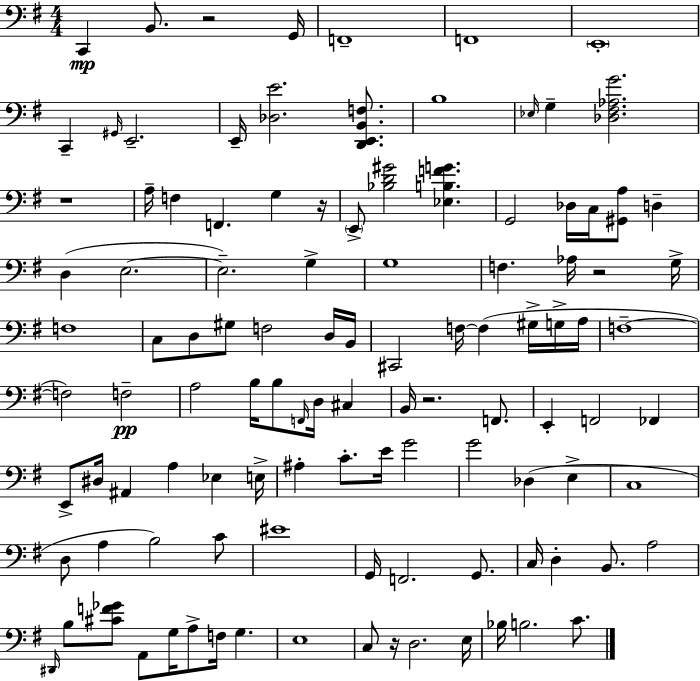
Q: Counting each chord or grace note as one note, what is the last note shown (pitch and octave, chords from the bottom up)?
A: C4